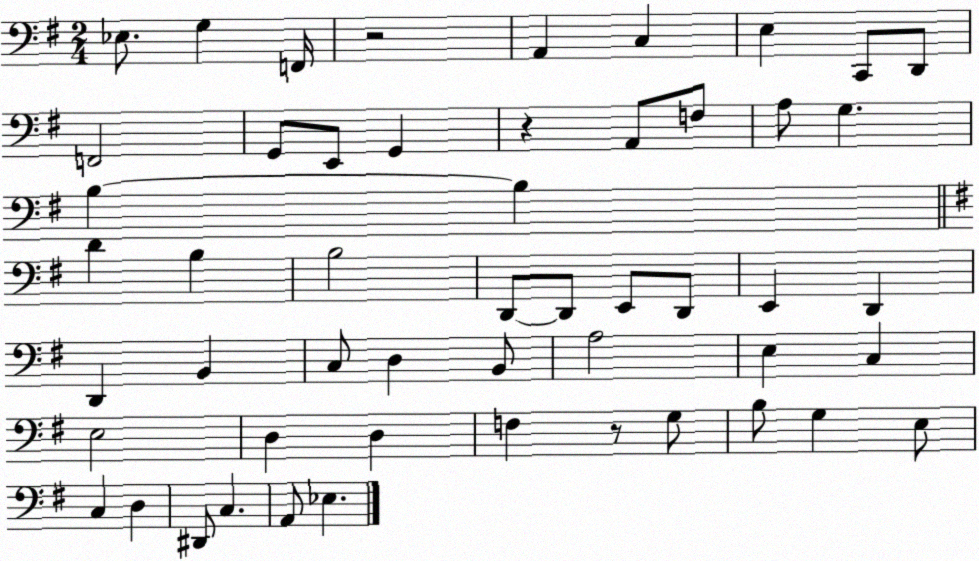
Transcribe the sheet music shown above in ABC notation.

X:1
T:
M:2/4
L:1/8
K:G clef=bass
_E,3/2 G,2 =F,,/2 | z4 | A,,2 C,2 | E,2 C,, D,, |
=F,,4 | G,, E,, G,,2 | z2 A,, =F, | A, G,3 |
B,2- B,2 ||
K:G clef=bass
D2 B,2 | B,4 | D,,- D,, E,, D,, | E,,2 D,,2 |
D,,2 B,,2 | C, D,2 B,, | A,4 | E,2 C,2 |
E,4 | D,2 D,2 | =F,2 z G, | B, G,2 E, |
C,2 D,2 | ^D,, C,3 | A,, _E,3 |]